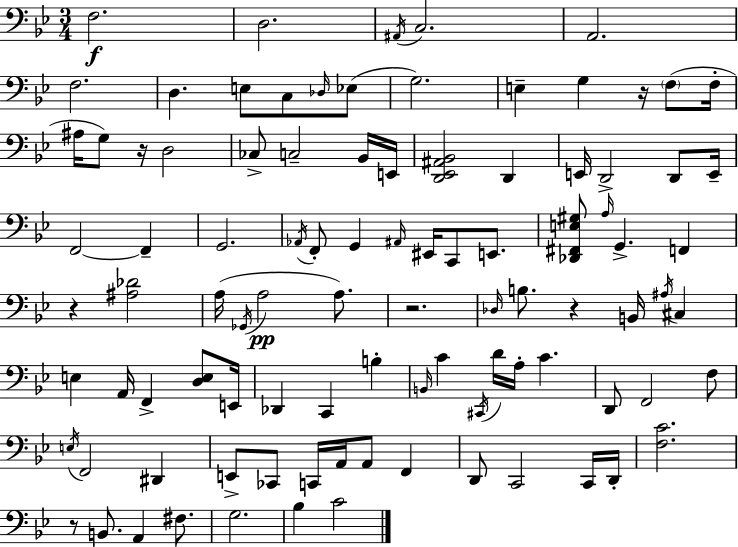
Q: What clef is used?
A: bass